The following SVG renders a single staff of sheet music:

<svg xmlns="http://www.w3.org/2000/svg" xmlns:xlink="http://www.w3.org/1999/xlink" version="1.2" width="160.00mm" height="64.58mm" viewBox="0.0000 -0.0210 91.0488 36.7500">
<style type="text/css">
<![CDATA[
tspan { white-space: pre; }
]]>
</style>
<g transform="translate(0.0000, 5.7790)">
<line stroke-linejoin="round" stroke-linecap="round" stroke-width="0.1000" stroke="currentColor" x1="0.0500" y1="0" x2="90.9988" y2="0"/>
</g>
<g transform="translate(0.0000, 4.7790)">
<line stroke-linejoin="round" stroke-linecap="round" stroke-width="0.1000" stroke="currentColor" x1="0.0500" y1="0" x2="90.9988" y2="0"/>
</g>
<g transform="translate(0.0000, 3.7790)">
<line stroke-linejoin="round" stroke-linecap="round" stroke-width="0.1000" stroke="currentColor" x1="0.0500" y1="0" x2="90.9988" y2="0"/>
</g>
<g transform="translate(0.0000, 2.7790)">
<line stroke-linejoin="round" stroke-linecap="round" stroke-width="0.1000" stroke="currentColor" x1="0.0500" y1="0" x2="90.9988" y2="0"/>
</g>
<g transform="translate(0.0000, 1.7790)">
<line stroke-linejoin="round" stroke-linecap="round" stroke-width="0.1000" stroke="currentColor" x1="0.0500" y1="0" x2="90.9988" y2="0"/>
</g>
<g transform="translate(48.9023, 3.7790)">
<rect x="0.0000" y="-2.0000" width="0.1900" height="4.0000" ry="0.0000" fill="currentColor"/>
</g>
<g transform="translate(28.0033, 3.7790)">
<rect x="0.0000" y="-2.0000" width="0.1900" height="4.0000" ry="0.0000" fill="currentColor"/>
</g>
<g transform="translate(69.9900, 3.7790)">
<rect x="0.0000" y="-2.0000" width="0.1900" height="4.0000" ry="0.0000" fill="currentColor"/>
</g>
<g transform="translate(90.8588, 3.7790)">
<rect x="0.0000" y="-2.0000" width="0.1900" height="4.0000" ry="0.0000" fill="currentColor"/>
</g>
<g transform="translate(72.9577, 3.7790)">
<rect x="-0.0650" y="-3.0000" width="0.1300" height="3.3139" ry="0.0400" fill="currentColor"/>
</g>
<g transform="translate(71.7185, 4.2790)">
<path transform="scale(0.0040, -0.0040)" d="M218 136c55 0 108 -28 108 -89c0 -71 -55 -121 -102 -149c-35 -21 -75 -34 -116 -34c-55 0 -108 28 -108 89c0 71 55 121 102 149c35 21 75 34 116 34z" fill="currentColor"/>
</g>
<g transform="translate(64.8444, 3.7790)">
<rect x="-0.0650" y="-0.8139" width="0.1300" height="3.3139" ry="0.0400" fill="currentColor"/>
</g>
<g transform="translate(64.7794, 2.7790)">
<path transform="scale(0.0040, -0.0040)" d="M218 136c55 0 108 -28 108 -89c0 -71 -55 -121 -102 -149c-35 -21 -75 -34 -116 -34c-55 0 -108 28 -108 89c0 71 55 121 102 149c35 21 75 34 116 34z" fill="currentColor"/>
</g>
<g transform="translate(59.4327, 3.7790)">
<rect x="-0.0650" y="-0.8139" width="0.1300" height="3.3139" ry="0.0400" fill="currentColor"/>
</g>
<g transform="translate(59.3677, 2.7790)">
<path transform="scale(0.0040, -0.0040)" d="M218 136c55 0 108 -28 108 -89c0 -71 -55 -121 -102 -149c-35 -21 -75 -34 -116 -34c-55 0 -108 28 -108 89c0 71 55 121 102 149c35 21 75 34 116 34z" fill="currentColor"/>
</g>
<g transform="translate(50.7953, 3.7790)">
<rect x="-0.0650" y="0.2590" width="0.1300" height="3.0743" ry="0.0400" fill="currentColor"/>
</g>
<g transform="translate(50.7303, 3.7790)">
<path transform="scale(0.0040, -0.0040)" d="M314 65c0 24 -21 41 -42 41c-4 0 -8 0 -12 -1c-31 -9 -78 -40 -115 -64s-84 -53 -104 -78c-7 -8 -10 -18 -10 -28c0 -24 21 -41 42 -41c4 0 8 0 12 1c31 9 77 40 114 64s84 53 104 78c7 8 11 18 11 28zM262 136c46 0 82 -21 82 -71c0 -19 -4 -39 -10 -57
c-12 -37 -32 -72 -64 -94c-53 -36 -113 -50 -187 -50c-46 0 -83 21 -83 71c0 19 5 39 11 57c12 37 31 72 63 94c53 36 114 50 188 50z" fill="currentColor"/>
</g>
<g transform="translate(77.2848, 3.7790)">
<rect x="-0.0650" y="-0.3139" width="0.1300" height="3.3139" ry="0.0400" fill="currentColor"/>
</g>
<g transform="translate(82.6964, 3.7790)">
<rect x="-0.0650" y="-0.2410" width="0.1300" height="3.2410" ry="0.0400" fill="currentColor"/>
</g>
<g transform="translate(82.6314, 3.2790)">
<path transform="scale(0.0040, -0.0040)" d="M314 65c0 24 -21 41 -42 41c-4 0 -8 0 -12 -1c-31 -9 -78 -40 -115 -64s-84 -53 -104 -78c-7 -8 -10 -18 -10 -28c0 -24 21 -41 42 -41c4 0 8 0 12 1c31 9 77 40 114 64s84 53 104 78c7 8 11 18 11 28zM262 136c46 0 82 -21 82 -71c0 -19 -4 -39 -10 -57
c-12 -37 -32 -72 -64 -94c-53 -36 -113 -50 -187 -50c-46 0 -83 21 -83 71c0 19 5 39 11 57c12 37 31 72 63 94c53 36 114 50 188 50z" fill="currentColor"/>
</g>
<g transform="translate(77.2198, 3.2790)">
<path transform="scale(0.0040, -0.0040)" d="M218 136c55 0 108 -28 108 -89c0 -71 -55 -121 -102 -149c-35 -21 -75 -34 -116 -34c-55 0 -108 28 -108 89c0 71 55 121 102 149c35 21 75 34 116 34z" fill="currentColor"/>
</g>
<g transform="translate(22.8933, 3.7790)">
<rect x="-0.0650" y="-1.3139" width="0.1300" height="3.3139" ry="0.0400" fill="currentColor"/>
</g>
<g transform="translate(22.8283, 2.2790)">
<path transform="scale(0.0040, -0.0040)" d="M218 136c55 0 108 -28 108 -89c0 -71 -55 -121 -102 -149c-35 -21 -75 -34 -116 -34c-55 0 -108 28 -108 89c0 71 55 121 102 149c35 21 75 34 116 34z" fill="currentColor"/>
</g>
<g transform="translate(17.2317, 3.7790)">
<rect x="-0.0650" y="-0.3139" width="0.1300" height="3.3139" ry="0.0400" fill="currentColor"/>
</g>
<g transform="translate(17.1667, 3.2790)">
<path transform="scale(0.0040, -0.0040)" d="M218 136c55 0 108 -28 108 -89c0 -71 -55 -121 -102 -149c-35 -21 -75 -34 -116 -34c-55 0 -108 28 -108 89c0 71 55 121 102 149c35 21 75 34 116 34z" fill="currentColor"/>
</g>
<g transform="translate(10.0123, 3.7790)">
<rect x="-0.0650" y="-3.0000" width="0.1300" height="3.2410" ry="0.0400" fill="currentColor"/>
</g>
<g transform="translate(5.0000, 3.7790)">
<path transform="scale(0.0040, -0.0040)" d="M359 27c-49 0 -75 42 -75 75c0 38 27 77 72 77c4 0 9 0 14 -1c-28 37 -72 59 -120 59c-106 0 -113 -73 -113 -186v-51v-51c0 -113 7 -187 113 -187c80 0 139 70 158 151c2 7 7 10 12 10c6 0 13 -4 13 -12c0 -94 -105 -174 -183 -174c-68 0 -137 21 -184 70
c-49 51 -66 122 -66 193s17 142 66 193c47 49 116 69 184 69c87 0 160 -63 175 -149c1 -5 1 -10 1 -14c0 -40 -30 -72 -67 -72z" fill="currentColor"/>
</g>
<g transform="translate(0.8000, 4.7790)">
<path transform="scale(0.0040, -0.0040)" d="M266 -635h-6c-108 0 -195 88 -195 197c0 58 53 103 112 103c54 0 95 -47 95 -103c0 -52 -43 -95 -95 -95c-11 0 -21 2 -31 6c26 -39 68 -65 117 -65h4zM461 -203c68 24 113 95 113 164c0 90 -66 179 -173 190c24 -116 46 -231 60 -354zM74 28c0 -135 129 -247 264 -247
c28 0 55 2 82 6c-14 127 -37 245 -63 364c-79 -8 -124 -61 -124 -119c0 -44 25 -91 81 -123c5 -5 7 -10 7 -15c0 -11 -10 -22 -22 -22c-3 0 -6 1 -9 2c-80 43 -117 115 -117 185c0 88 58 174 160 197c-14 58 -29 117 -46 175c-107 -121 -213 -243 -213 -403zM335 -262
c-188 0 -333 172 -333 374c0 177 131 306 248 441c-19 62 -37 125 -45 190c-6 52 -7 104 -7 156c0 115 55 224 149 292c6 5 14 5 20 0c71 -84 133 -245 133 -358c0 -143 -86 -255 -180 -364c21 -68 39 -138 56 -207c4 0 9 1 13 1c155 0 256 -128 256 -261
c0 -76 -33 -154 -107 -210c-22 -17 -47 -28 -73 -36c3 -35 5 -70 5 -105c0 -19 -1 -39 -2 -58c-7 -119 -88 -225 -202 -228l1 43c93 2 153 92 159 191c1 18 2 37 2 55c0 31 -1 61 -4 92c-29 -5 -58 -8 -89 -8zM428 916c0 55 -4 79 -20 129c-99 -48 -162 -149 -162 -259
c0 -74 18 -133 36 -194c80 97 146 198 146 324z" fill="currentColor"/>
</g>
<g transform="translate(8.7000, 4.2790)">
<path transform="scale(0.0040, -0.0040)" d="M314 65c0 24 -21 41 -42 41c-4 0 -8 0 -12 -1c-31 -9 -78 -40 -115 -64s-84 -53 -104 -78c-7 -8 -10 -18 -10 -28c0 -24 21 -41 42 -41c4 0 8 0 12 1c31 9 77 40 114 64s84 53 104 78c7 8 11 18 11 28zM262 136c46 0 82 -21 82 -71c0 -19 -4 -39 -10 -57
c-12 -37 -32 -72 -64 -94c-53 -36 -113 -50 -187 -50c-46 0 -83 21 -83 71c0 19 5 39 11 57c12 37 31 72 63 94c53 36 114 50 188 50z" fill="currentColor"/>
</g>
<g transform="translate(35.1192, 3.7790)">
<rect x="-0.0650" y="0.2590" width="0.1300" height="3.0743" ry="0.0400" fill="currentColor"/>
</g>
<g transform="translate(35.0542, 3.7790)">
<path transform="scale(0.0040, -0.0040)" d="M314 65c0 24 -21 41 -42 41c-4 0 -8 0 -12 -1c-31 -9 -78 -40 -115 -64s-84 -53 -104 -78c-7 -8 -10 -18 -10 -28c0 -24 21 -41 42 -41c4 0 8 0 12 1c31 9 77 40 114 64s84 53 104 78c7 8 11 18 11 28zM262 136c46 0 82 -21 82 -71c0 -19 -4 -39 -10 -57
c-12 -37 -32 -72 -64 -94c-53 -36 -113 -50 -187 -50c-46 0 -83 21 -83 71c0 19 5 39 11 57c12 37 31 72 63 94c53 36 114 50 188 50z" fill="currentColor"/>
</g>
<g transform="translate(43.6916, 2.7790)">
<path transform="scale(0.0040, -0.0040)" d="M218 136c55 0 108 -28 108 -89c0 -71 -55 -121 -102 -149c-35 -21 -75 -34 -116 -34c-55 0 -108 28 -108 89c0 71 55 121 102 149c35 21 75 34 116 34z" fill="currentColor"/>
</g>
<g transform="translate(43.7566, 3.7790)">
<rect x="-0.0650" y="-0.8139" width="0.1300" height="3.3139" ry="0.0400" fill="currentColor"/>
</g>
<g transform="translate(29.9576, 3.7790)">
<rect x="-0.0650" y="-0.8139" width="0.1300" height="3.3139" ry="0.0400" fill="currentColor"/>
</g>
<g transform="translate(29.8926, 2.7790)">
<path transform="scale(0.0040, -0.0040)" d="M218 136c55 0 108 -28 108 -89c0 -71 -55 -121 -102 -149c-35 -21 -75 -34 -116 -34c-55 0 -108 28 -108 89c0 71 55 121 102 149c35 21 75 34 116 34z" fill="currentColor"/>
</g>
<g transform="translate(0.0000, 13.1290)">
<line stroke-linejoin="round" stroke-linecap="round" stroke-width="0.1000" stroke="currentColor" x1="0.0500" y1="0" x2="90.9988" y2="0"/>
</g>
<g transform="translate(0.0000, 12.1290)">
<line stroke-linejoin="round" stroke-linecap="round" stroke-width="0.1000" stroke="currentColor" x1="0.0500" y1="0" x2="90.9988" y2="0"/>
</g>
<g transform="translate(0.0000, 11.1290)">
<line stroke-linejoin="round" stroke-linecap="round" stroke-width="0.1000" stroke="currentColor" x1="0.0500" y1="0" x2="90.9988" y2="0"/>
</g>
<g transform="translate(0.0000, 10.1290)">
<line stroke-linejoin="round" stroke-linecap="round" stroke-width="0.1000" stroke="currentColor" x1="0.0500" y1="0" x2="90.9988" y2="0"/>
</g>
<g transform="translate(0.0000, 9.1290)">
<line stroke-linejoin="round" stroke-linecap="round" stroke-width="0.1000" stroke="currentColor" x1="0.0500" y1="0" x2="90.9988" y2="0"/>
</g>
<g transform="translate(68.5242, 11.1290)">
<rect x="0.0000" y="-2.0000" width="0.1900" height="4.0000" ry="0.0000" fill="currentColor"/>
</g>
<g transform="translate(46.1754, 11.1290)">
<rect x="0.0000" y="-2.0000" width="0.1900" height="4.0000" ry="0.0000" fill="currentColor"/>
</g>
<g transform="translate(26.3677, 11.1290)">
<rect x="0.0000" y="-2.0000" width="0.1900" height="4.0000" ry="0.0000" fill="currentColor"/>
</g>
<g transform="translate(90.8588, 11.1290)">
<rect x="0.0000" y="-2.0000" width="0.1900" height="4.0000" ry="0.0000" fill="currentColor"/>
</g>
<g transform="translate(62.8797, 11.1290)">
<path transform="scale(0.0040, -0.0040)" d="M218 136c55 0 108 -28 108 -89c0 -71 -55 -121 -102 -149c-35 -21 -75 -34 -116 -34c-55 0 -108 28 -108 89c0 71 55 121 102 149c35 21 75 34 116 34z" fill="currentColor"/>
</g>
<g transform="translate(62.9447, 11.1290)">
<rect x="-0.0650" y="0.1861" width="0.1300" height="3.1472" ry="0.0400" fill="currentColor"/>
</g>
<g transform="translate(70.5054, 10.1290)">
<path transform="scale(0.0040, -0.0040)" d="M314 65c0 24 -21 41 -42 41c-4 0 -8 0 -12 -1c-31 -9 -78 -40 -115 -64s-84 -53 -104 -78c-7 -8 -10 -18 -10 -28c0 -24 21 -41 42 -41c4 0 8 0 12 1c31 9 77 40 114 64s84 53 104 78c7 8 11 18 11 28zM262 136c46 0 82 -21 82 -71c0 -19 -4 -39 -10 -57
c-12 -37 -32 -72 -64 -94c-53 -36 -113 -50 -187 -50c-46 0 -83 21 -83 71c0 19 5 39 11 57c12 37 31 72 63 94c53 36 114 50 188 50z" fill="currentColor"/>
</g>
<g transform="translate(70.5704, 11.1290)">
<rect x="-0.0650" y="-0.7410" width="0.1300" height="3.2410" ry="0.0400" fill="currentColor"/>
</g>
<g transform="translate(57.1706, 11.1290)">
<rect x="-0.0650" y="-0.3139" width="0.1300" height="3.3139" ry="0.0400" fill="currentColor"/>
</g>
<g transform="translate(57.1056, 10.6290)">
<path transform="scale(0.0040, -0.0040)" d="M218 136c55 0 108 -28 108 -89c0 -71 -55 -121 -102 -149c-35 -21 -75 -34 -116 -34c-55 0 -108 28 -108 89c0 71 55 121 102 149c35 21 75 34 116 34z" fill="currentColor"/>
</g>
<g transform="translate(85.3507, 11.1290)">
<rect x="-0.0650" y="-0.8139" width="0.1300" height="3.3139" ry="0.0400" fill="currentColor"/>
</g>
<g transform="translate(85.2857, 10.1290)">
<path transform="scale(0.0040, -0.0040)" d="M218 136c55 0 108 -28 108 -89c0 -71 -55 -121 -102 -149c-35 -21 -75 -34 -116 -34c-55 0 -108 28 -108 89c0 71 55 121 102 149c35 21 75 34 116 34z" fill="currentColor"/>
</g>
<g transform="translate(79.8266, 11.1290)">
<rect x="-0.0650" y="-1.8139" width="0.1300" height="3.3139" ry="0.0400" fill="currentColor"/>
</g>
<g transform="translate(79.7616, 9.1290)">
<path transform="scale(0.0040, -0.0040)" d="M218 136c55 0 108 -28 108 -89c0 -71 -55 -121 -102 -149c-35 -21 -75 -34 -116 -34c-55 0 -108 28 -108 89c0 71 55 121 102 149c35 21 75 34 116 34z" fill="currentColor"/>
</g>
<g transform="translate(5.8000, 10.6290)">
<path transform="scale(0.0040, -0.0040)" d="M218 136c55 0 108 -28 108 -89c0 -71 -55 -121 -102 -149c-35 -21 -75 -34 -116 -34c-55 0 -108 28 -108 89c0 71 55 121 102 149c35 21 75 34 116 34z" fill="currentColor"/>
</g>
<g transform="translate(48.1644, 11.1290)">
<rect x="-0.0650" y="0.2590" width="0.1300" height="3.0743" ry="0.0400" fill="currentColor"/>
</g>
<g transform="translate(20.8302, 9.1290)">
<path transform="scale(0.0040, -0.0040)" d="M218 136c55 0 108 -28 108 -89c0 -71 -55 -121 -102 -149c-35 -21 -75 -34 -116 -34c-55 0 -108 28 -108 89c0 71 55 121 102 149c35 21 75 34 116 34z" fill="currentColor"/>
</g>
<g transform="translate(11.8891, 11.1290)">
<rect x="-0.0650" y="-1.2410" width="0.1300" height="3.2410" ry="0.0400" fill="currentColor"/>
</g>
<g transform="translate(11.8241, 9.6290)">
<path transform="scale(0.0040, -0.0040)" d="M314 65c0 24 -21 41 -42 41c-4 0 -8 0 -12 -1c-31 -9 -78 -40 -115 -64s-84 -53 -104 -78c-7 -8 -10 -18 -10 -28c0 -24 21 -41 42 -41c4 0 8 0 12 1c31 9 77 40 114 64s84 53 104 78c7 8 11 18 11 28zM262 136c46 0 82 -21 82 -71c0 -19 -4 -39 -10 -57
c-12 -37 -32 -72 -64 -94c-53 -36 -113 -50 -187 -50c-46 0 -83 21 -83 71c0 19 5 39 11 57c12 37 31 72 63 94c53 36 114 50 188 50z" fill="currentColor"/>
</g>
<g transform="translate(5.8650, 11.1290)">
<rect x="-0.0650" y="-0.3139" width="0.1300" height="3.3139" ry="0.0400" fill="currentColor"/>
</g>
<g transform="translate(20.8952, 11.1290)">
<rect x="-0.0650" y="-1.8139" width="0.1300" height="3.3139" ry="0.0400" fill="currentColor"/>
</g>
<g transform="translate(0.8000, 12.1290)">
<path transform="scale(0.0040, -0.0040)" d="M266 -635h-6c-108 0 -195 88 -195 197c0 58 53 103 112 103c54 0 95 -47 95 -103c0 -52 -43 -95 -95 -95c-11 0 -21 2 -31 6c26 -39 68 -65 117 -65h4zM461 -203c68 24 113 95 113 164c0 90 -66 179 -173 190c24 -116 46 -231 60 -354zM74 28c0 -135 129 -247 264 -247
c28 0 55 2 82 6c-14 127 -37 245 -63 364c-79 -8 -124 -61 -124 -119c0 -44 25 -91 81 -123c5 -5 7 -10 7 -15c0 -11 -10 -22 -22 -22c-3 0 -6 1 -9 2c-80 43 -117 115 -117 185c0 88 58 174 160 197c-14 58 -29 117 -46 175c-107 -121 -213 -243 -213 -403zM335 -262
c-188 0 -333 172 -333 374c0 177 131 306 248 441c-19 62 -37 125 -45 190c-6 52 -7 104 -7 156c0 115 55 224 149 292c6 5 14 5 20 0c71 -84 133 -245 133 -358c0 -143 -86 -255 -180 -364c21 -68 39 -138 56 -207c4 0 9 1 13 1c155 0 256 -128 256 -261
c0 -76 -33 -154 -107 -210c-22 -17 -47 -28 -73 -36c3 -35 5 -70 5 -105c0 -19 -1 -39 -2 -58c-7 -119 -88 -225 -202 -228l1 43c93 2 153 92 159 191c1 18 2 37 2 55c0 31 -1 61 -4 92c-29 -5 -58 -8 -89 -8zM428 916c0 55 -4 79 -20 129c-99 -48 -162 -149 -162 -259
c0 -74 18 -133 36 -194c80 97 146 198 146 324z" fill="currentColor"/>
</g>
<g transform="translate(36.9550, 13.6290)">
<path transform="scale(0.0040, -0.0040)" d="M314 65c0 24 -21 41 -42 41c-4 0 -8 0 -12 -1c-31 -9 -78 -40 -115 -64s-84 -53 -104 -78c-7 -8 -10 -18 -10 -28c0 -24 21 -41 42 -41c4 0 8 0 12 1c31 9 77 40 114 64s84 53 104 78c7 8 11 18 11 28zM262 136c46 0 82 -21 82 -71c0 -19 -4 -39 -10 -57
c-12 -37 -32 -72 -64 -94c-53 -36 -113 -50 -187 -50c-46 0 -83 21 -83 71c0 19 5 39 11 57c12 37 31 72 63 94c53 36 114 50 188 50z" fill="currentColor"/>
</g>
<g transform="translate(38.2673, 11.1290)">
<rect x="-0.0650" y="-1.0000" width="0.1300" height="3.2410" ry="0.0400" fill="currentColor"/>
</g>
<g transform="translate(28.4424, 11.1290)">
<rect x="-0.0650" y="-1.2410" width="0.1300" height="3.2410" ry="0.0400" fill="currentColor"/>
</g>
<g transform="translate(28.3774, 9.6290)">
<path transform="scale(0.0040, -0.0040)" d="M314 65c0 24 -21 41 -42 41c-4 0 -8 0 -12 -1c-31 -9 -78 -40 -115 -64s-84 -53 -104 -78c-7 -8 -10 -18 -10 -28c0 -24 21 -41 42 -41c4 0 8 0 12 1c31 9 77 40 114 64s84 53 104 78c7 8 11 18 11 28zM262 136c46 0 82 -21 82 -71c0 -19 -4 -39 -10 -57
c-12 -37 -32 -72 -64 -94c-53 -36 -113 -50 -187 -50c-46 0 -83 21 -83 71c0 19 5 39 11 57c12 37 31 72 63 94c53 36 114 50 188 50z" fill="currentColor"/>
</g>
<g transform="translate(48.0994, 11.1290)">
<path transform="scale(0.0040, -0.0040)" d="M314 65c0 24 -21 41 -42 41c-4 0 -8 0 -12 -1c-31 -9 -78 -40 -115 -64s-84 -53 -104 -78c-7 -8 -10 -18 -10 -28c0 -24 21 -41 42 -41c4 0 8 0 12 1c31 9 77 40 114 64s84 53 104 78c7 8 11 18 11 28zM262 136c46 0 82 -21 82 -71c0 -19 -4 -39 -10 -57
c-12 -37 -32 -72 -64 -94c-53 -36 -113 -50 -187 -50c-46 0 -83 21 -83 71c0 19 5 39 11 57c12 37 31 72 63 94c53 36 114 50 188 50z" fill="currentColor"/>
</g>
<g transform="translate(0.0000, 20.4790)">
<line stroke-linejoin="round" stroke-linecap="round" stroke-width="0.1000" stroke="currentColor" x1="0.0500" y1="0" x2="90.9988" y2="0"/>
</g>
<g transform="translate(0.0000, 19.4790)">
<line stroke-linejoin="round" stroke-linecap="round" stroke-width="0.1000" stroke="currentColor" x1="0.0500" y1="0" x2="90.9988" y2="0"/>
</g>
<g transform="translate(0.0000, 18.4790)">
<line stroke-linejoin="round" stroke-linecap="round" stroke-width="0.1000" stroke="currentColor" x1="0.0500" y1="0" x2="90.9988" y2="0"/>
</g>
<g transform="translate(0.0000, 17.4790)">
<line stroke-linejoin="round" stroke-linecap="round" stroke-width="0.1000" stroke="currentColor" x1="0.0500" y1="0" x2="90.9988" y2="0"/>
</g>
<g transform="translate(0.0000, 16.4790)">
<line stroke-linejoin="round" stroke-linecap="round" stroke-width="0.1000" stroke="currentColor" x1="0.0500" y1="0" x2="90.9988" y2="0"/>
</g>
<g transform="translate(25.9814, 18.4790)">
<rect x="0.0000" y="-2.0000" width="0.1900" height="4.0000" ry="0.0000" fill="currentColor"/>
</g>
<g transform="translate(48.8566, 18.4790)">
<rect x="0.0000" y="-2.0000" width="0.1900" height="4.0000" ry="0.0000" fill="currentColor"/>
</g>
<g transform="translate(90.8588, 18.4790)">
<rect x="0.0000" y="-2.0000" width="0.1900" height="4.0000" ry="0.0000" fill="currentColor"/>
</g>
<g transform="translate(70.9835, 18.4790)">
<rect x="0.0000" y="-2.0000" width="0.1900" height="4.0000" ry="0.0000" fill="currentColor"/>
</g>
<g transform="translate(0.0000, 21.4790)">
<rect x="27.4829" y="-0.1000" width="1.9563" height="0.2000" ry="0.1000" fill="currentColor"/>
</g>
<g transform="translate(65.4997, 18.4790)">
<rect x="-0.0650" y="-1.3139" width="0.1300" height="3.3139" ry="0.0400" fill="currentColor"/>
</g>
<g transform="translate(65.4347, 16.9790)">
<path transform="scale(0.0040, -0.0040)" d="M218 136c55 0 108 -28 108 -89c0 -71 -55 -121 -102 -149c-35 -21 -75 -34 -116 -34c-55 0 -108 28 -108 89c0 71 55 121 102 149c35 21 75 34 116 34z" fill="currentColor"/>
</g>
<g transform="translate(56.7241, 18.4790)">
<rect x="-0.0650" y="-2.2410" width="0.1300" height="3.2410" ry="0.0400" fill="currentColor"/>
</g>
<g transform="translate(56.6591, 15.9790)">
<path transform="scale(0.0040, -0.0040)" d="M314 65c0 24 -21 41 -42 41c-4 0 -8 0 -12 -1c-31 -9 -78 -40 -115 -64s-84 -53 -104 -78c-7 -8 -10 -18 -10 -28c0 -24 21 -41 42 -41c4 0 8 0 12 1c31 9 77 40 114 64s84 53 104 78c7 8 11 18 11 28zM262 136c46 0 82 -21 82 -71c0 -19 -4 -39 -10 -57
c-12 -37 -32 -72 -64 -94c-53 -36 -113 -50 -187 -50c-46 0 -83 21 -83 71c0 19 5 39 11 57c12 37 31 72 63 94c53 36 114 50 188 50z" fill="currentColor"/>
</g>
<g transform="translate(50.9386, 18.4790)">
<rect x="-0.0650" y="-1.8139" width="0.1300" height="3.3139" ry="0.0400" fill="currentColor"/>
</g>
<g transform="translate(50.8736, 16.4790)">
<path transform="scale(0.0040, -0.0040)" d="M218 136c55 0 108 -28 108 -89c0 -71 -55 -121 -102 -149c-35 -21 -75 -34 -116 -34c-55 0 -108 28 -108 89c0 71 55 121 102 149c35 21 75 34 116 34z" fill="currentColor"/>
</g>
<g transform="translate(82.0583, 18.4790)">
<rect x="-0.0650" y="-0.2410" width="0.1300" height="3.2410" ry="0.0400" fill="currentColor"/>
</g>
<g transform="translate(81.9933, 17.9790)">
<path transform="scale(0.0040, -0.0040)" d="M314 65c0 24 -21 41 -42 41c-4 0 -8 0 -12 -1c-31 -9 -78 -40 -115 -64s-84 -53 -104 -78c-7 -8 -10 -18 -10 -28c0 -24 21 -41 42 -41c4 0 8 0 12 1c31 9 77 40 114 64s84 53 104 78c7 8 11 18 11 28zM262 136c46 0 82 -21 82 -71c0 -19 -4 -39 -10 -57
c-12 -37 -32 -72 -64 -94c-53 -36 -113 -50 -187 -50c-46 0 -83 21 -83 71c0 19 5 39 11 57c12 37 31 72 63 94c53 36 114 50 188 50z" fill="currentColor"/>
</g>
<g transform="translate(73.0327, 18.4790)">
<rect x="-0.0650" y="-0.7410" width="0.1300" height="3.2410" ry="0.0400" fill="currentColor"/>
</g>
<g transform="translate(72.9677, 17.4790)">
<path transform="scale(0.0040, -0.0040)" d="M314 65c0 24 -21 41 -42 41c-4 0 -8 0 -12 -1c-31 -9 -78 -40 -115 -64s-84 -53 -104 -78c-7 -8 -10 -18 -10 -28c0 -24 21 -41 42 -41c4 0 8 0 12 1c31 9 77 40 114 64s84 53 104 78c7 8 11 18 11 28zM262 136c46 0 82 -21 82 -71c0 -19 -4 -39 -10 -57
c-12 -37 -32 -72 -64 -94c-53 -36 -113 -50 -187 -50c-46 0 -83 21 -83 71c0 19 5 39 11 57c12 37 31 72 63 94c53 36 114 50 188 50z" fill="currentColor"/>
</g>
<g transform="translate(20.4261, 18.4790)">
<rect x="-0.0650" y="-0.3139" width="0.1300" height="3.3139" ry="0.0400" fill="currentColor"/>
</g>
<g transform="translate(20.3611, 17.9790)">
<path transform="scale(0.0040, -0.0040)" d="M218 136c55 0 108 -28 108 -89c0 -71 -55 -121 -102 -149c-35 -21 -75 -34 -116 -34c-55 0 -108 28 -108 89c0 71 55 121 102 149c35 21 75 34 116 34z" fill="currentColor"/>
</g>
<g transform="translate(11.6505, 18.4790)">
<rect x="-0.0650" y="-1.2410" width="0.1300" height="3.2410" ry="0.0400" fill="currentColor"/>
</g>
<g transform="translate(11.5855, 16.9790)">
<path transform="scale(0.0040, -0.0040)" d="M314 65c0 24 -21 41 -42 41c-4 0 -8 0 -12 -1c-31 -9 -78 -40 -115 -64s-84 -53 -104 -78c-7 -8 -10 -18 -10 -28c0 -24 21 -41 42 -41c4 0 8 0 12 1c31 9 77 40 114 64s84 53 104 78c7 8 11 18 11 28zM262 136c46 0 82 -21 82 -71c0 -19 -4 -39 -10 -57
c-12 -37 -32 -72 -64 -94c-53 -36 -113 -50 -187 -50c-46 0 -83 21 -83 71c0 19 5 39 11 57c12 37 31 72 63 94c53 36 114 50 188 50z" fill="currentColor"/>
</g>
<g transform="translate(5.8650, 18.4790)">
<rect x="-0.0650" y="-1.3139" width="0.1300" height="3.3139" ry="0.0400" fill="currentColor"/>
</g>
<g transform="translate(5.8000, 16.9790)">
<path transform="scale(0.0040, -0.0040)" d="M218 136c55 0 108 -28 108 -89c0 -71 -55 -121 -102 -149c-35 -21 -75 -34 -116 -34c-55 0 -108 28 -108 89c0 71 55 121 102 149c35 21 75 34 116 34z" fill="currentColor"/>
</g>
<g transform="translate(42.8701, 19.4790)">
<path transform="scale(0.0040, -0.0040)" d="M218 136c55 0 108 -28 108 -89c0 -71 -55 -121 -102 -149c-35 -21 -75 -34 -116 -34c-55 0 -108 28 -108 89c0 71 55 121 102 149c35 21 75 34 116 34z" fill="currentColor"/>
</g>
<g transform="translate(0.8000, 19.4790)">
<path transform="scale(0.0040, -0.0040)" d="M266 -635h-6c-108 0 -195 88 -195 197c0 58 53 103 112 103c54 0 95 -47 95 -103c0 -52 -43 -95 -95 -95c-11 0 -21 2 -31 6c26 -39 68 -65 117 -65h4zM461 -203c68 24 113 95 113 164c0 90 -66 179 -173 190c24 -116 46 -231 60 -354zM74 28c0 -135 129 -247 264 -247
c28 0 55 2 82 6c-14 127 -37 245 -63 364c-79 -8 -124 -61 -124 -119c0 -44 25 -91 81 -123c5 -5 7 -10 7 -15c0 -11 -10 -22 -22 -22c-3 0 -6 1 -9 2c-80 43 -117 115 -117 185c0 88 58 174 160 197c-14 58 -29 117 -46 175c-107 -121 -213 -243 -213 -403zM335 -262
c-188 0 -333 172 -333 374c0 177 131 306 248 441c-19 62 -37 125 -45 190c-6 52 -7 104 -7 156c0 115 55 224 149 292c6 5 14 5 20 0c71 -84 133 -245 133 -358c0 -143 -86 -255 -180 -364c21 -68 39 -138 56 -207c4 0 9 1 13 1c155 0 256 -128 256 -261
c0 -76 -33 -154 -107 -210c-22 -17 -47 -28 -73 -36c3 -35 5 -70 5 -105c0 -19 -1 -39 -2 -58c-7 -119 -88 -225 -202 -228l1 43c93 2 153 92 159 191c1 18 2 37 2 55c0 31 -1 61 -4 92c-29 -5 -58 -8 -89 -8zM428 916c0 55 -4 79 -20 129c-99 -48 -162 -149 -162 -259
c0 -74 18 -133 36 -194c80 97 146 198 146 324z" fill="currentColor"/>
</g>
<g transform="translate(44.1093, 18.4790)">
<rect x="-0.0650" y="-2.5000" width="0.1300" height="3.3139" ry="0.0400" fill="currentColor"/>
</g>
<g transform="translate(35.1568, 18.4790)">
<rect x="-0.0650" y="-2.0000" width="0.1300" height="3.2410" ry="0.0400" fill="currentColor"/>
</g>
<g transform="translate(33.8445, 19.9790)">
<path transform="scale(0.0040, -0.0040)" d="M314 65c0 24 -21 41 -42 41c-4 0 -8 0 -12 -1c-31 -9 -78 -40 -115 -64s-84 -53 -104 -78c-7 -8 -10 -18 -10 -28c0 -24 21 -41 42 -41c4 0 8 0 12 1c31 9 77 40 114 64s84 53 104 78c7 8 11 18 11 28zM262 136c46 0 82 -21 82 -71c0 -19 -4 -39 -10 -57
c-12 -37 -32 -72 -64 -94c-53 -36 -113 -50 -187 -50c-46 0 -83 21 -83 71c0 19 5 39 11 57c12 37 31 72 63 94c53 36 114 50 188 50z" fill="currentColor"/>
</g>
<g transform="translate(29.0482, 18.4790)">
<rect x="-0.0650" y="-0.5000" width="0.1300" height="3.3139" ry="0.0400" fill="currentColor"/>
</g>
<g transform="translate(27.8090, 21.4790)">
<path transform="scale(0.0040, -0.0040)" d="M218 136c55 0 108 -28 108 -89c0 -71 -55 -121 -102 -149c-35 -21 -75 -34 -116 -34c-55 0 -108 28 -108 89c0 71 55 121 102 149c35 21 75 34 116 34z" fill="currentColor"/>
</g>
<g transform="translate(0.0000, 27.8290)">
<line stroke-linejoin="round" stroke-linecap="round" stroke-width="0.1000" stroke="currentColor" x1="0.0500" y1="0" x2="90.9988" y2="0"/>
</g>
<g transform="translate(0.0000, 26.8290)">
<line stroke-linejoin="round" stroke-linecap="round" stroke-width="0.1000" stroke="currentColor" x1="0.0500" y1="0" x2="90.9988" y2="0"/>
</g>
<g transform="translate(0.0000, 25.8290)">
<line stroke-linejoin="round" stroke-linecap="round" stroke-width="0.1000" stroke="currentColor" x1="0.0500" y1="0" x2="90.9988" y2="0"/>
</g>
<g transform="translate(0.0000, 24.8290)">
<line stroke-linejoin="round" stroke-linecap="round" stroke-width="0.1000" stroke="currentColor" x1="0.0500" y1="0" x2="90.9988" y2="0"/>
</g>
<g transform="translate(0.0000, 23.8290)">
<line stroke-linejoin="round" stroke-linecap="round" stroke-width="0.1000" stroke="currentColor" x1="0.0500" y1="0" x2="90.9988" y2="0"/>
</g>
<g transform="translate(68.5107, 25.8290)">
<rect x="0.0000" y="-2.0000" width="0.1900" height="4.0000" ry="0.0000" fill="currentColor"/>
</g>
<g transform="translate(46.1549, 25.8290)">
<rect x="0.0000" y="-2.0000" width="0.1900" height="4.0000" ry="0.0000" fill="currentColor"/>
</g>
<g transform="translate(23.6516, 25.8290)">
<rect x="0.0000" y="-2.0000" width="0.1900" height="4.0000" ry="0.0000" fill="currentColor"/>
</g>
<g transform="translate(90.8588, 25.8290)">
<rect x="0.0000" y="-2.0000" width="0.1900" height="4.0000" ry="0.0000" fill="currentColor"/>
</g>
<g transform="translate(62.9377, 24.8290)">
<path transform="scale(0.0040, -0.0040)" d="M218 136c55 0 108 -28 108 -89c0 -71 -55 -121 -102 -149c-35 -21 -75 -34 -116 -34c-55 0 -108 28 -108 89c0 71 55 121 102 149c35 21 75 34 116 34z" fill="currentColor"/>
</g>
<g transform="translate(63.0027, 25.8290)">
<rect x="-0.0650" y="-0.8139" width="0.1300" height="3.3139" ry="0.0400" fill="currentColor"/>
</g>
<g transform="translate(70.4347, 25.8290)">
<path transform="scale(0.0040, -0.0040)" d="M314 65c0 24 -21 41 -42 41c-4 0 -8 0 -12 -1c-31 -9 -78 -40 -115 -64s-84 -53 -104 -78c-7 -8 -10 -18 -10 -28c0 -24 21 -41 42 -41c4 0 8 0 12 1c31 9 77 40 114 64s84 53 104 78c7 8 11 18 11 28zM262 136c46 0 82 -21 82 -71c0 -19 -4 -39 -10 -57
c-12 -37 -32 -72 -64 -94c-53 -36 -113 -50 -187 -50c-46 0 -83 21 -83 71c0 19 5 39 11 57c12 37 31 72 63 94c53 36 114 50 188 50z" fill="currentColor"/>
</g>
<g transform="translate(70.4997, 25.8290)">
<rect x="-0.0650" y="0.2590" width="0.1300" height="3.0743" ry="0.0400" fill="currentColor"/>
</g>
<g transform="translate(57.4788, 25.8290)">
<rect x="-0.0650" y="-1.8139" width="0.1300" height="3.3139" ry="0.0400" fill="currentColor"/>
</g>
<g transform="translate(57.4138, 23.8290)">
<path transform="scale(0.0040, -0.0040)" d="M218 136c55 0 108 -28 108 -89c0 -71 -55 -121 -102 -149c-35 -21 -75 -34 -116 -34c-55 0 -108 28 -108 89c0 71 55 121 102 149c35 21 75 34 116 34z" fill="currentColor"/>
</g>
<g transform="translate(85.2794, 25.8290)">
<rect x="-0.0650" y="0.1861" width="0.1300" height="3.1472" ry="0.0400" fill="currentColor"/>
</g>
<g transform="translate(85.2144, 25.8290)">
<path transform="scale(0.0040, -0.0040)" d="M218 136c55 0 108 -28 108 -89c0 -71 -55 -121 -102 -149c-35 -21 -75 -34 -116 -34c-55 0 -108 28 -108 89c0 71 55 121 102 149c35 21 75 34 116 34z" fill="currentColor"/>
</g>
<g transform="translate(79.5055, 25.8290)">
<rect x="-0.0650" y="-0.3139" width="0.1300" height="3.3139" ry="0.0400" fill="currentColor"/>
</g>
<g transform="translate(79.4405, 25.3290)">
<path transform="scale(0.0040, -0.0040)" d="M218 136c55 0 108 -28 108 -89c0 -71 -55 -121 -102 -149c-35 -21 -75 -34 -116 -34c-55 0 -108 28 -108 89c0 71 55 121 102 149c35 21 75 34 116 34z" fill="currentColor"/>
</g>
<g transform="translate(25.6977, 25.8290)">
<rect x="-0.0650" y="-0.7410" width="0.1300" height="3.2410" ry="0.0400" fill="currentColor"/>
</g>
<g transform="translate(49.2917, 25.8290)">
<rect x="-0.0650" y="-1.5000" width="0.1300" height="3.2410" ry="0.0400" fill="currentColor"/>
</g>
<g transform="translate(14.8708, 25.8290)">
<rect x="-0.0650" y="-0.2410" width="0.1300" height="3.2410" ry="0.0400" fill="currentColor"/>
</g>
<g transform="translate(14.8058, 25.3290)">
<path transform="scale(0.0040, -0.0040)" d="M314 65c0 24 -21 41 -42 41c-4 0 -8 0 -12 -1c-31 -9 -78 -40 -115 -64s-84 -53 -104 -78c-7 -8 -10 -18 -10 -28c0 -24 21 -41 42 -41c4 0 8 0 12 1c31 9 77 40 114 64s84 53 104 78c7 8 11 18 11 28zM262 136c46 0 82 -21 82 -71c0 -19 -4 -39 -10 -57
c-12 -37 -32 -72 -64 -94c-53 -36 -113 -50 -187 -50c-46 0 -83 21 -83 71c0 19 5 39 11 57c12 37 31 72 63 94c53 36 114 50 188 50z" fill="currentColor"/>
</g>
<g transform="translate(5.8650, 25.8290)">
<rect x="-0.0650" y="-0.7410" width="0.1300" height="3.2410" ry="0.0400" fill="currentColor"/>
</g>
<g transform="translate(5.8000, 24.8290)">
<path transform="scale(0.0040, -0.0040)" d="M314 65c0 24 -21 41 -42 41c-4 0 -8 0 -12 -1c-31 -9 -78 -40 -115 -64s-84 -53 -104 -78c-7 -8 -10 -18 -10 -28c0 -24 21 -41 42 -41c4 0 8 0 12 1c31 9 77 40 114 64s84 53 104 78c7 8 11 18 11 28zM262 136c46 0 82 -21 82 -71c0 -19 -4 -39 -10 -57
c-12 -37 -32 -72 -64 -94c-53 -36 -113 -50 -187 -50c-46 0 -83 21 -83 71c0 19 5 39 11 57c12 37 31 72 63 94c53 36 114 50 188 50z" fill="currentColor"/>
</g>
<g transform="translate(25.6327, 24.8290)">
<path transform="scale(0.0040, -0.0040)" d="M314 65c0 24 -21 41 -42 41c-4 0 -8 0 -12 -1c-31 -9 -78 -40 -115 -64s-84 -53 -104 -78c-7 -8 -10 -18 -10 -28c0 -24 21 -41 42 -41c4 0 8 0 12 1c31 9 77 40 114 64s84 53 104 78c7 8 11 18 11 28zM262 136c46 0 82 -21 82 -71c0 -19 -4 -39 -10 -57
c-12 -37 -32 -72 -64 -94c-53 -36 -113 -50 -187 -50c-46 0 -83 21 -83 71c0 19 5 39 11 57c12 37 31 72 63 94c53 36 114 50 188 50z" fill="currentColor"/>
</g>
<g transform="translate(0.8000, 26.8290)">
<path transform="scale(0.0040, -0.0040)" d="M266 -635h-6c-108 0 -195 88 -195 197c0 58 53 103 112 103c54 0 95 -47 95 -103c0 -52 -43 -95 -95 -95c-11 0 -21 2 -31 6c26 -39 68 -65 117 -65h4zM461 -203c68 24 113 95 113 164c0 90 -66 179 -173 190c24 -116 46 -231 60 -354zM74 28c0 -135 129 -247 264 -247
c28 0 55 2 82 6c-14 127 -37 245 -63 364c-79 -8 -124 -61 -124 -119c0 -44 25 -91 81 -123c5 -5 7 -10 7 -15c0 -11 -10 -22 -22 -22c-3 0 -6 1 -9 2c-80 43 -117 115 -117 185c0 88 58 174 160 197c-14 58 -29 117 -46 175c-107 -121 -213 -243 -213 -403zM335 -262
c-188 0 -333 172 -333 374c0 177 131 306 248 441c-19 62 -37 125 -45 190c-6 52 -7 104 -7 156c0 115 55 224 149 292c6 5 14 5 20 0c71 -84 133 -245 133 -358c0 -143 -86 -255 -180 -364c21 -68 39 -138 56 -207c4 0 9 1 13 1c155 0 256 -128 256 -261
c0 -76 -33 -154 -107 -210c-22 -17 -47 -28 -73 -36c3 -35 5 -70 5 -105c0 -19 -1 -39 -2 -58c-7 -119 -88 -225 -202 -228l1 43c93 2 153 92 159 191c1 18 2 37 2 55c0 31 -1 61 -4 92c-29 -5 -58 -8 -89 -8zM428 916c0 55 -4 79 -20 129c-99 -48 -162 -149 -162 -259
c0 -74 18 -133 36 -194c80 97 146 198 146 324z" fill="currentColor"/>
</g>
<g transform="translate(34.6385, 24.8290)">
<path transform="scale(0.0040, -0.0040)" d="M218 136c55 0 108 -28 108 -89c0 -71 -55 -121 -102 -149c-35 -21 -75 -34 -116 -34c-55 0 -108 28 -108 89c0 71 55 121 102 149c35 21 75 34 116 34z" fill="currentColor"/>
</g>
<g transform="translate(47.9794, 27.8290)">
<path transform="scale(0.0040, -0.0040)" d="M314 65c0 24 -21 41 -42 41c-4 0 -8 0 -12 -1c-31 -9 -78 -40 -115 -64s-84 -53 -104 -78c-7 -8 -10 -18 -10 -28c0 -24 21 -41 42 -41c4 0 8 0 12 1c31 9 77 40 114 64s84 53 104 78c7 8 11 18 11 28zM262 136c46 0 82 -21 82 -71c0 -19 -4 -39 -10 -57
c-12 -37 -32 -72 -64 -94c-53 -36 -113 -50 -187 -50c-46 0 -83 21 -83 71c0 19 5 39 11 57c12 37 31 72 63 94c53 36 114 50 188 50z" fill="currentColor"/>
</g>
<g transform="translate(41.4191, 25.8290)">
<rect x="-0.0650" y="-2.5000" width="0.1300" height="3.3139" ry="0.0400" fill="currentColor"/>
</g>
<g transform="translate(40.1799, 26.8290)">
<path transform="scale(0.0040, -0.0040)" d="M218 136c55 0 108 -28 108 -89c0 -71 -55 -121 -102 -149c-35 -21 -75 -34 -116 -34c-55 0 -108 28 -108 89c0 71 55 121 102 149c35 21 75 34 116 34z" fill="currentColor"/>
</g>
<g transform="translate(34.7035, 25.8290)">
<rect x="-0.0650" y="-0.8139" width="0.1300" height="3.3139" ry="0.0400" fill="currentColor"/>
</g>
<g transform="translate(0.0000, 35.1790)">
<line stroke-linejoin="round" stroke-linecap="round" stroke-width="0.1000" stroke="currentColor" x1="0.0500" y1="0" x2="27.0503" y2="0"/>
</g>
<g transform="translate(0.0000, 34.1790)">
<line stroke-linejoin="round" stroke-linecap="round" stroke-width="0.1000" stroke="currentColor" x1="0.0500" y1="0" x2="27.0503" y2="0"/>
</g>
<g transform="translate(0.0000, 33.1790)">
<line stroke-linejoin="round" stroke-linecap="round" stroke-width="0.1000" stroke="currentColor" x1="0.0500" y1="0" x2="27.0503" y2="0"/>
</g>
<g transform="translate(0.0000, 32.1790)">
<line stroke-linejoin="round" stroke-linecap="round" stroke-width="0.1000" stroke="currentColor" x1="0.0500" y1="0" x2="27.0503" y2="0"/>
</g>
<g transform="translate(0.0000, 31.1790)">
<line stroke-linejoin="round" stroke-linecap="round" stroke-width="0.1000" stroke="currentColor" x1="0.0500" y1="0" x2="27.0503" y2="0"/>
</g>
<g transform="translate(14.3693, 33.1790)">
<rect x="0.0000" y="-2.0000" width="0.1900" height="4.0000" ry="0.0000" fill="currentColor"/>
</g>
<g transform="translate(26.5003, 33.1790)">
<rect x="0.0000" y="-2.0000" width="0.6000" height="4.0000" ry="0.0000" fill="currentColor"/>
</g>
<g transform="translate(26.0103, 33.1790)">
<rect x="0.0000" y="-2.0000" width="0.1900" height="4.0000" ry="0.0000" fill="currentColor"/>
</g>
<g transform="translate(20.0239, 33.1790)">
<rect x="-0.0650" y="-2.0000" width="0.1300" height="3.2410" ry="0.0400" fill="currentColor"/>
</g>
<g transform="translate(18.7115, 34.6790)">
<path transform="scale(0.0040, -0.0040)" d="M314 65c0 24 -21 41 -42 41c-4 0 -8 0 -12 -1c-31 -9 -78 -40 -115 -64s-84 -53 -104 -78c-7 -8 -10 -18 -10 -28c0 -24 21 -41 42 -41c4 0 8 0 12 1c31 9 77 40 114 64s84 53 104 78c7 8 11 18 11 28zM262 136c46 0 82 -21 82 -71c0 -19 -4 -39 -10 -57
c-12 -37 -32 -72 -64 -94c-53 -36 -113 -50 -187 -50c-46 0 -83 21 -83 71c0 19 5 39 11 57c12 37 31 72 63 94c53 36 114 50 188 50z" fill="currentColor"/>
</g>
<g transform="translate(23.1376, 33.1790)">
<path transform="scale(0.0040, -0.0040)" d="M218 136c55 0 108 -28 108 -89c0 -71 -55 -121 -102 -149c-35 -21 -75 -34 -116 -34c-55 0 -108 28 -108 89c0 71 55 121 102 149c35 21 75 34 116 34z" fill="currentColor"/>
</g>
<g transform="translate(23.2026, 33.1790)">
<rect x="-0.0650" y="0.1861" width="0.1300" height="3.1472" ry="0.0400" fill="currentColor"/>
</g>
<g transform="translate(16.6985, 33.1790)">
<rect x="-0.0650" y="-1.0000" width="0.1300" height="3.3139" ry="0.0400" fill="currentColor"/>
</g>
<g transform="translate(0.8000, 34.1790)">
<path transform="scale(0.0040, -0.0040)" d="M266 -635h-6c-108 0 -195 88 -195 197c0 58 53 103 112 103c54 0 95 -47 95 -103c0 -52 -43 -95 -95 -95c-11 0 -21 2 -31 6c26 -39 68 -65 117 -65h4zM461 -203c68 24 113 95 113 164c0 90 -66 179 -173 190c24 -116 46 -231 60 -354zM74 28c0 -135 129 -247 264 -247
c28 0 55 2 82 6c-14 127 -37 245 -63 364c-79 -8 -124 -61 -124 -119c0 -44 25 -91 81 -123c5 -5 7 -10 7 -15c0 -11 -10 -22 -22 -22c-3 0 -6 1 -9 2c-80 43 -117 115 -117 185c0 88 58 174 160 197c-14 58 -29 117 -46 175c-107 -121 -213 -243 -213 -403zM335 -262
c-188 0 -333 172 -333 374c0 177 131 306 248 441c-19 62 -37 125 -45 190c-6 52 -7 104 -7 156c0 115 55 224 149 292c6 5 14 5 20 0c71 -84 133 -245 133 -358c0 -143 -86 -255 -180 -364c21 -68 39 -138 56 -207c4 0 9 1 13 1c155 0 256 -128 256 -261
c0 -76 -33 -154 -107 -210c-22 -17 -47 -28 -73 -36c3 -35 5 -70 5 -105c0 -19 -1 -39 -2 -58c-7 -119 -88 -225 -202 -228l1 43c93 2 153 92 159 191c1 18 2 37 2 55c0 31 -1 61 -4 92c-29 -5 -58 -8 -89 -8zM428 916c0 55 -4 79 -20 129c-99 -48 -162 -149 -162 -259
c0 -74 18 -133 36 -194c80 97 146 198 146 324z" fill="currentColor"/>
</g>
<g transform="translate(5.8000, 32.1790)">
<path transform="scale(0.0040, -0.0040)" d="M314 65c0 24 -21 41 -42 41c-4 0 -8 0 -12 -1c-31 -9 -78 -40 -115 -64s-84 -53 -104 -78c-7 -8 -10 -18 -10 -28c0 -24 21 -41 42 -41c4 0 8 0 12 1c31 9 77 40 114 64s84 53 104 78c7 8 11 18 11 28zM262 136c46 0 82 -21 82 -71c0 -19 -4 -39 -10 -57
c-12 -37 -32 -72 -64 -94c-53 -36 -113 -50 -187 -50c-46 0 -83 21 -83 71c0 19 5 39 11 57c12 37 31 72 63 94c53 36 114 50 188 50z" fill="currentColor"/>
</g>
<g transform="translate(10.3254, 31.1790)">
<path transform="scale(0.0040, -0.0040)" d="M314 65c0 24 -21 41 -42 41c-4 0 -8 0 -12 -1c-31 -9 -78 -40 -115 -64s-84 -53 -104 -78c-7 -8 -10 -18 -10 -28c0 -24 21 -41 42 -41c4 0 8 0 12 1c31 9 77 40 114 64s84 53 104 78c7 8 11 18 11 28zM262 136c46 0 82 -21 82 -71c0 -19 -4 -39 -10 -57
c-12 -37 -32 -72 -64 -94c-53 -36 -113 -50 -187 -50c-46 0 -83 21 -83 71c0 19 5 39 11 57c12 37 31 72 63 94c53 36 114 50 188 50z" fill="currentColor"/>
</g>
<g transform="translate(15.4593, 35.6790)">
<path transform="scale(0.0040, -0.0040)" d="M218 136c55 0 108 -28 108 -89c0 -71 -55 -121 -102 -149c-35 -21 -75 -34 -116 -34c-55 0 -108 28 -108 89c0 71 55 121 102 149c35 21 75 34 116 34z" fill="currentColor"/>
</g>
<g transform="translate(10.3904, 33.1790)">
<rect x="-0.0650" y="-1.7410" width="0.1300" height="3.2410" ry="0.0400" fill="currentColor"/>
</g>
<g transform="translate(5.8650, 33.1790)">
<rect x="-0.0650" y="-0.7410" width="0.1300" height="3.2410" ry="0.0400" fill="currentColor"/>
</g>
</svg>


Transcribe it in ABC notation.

X:1
T:
M:C
L:1/8
K:C
A4 c2 e2 | d2 B4 d2 | B4 d2 d2 | A2 c2 c4 |
c2 e4 f2 | e4 D4 | B4 c2 B2 | d4 f2 d2 |
e2 e4 c2 | C2 F4 G2 | f2 g4 e2 | d4 c4 |
d4 c4 | d4 d2 G2 | E4 f2 d2 | B4 c2 B2 |
d4 f4 | D2 F4 B2 |]